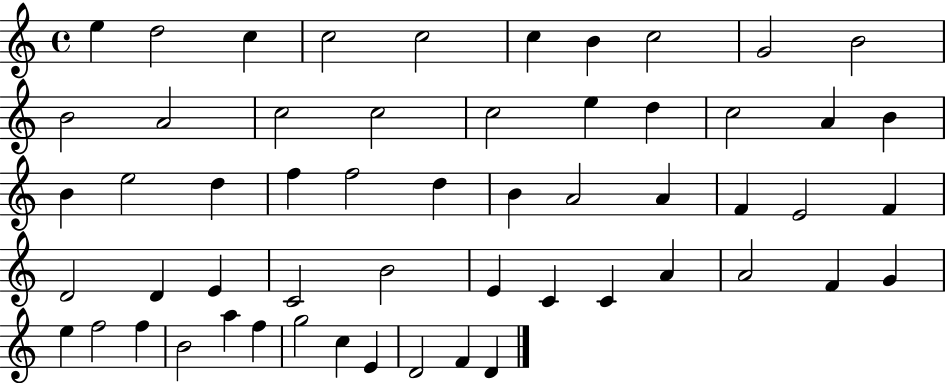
X:1
T:
M:C
L:1/8
K:C
e2 d4 c2 | c4 c4 | c2 B2 c4 | G4 B4 |
B4 A4 | c4 c4 | c4 e2 d2 | c4 A2 B2 |
B2 e4 d2 | f2 f4 d2 | B2 A4 A2 | F2 E4 F2 |
D4 D2 E2 | C4 B4 | E2 C2 C2 A2 | A4 F2 G2 |
e2 f4 f2 | B4 a2 f2 | g4 c2 E2 | D4 F2 D2 |]